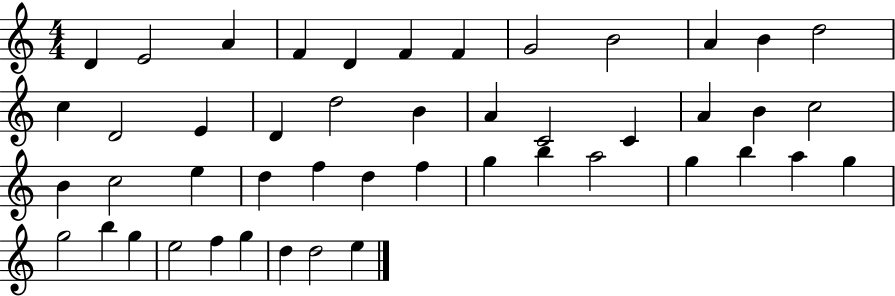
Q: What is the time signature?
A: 4/4